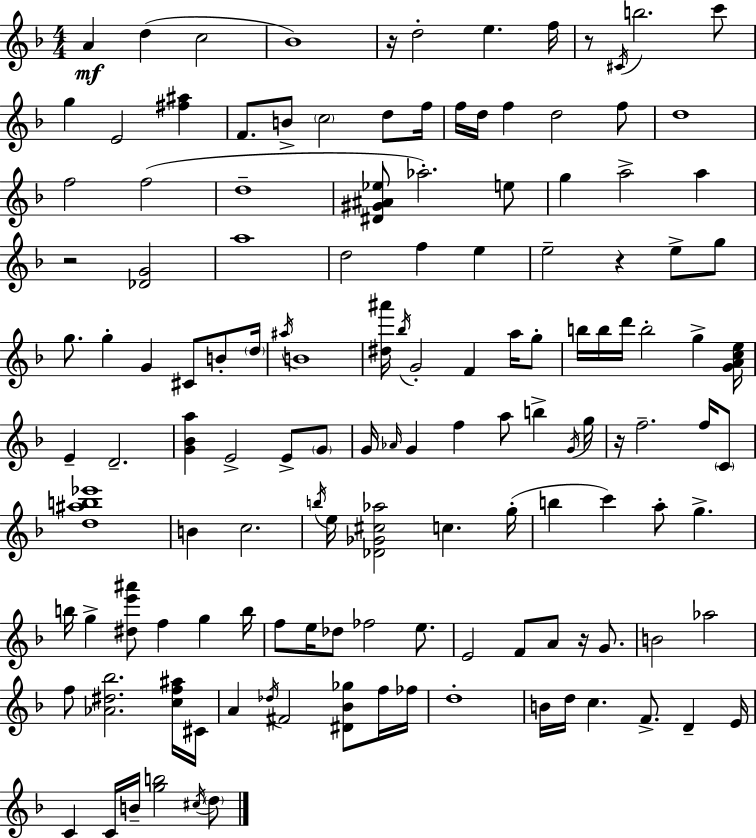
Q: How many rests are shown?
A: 6